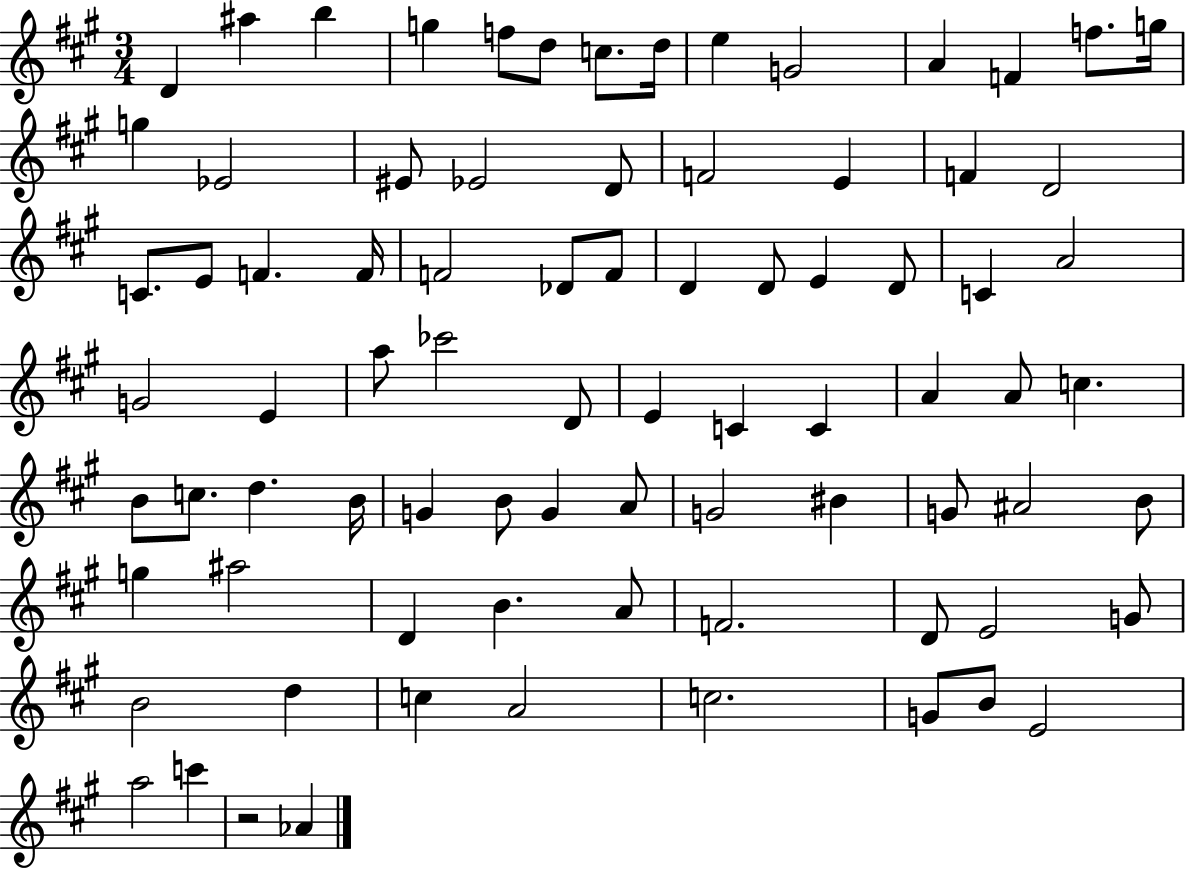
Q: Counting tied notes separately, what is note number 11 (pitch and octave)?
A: A4